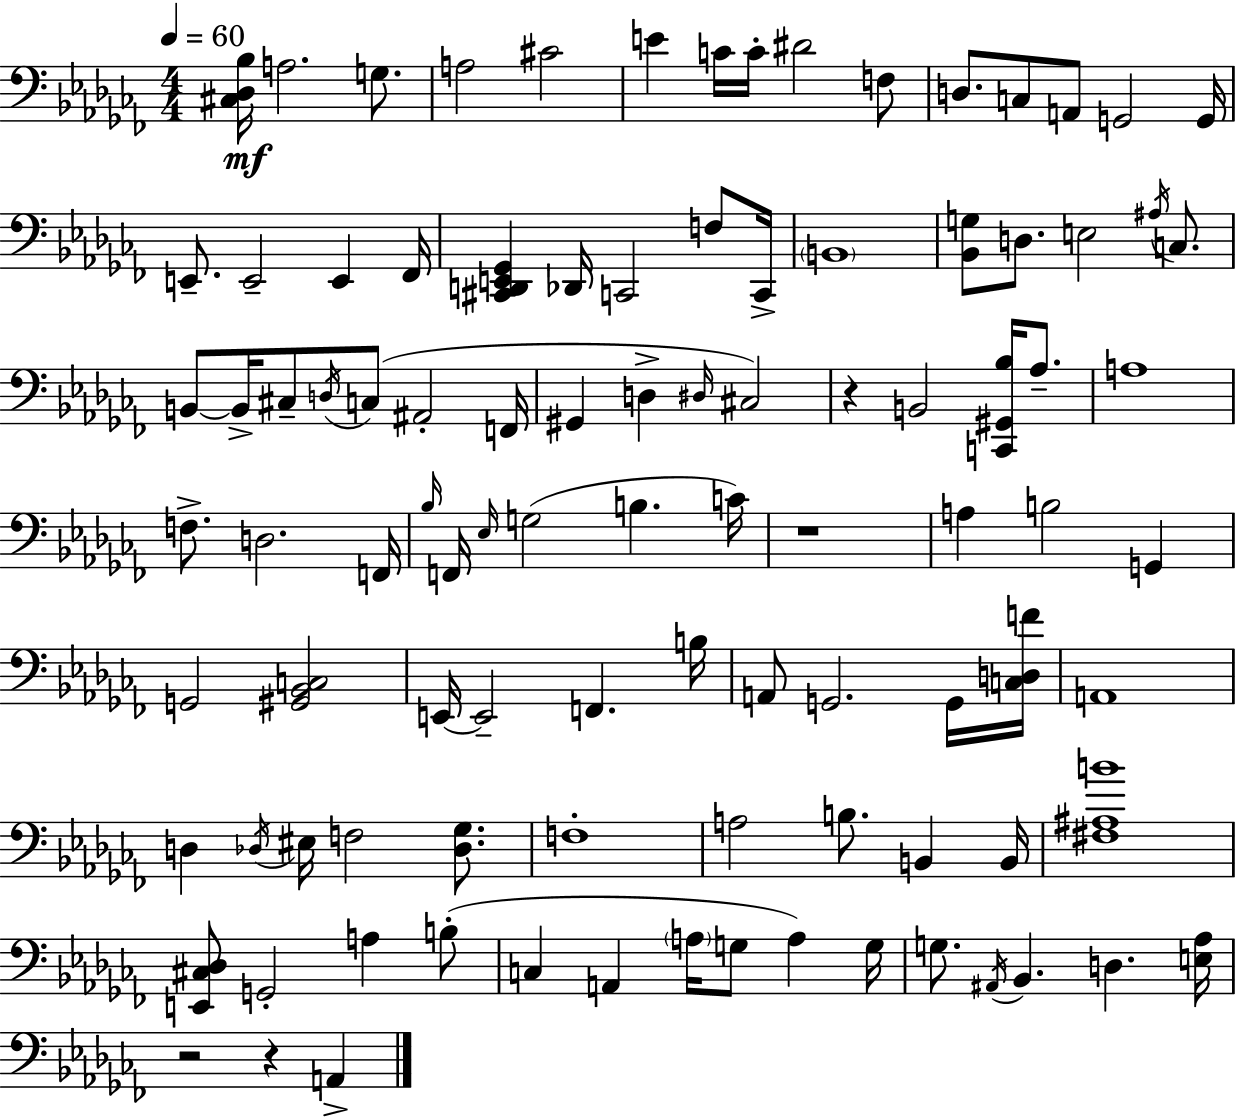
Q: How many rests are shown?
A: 4